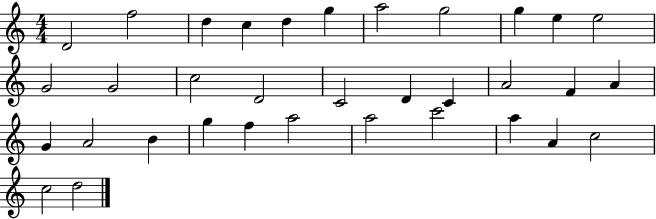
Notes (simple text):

D4/h F5/h D5/q C5/q D5/q G5/q A5/h G5/h G5/q E5/q E5/h G4/h G4/h C5/h D4/h C4/h D4/q C4/q A4/h F4/q A4/q G4/q A4/h B4/q G5/q F5/q A5/h A5/h C6/h A5/q A4/q C5/h C5/h D5/h